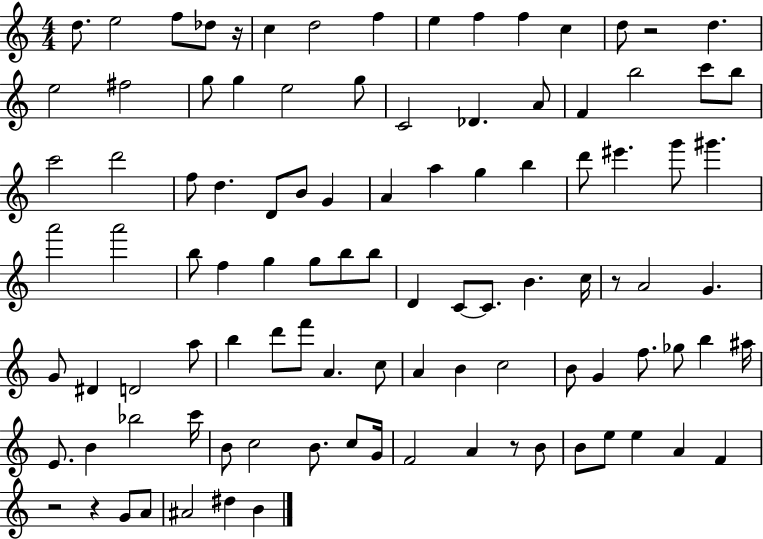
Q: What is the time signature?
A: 4/4